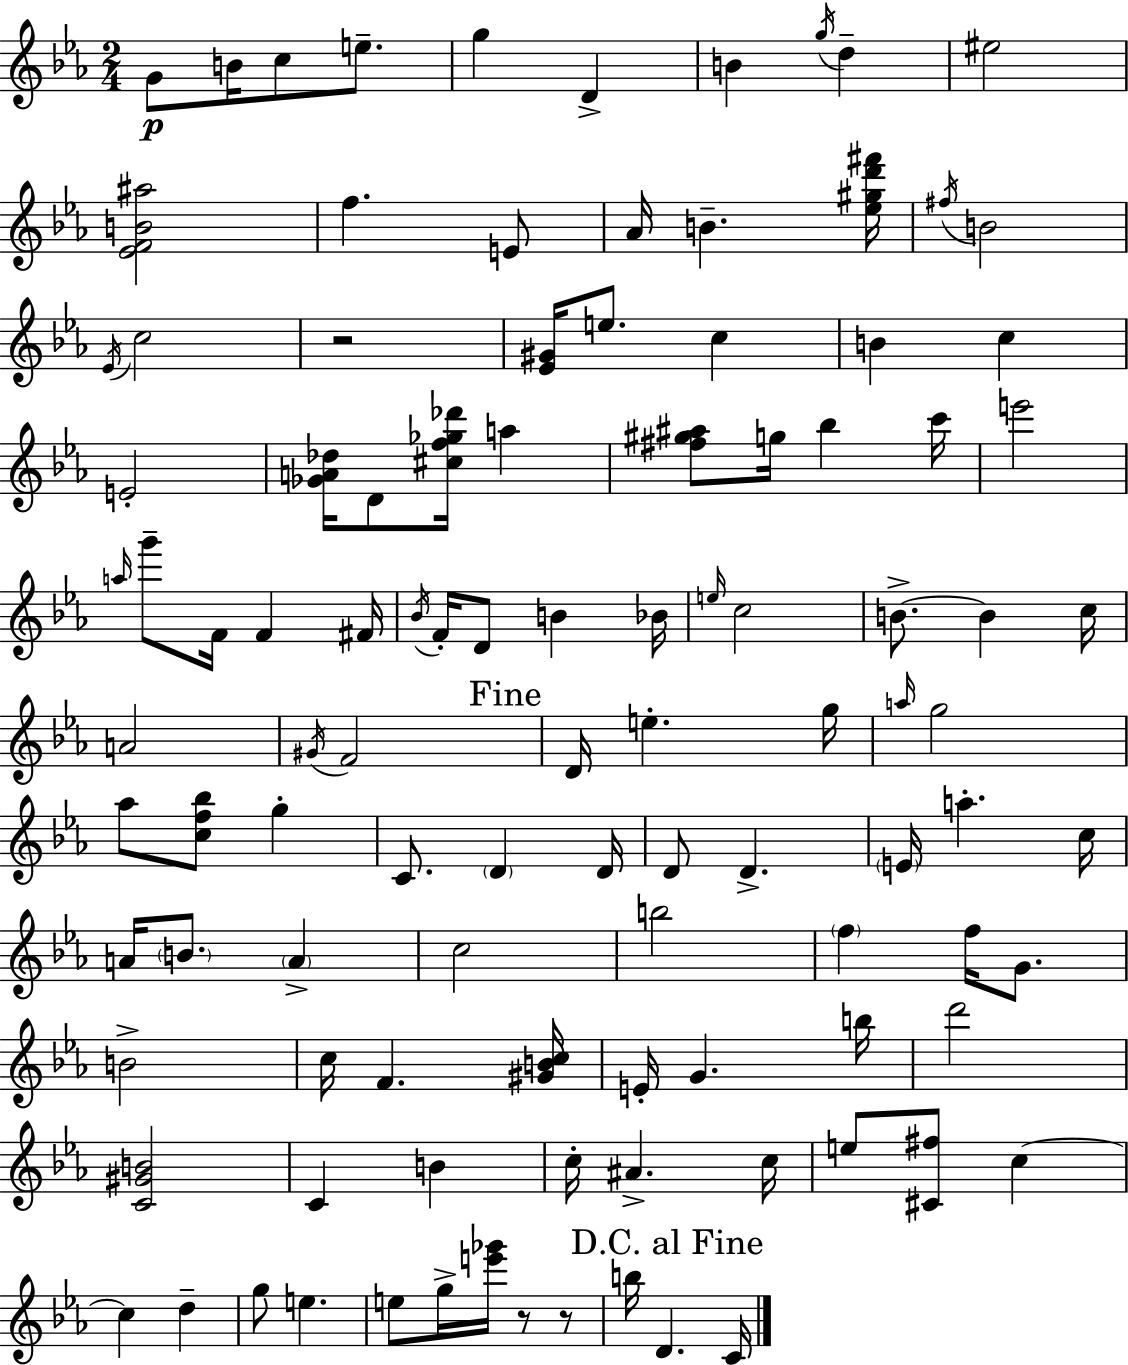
{
  \clef treble
  \numericTimeSignature
  \time 2/4
  \key c \minor
  g'8\p b'16 c''8 e''8.-- | g''4 d'4-> | b'4 \acciaccatura { g''16 } d''4-- | eis''2 | \break <ees' f' b' ais''>2 | f''4. e'8 | aes'16 b'4.-- <ees'' gis'' d''' fis'''>16 | \acciaccatura { fis''16 } b'2 | \break \acciaccatura { ees'16 } c''2 | r2 | <ees' gis'>16 e''8. c''4 | b'4 c''4 | \break e'2-. | <ges' a' des''>16 d'8 <cis'' f'' ges'' des'''>16 a''4 | <fis'' gis'' ais''>8 g''16 bes''4 c'''16 | e'''2 | \break \grace { a''16 } g'''8-- f'16 f'4 fis'16 | \acciaccatura { bes'16 } f'16-. d'8 b'4 bes'16 | \grace { e''16 } c''2 | b'8.->~ b'4 c''16 | \break a'2 | \acciaccatura { gis'16 } f'2 | \once \override Score.RehearsalMark.break-visibility = #begin-of-line-invisible \once \override Score.RehearsalMark.self-alignment-X = #RIGHT \mark "Fine" d'16 e''4.-. g''16 | \grace { a''16 } g''2 | \break aes''8 <c'' f'' bes''>8 g''4-. | c'8. \parenthesize d'4 d'16 | d'8 d'4.-> | \parenthesize e'16 a''4.-. c''16 | \break a'16 \parenthesize b'8. \parenthesize a'4-> | c''2 | b''2 | \parenthesize f''4 f''16 g'8. | \break b'2-> | c''16 f'4. <gis' b' c''>16 | e'16-. g'4. b''16 | d'''2 | \break <c' gis' b'>2 | c'4 b'4 | c''16-. ais'4.-> c''16 | e''8 <cis' fis''>8 c''4~ | \break c''4 d''4-- | g''8 e''4. | e''8 g''16-> <e''' ges'''>16 r8 r8 | b''16 d'4. c'16 | \break \once \override Score.RehearsalMark.break-visibility = #begin-of-line-invisible \once \override Score.RehearsalMark.self-alignment-X = #RIGHT \mark "D.C. al Fine" \bar "|."
}